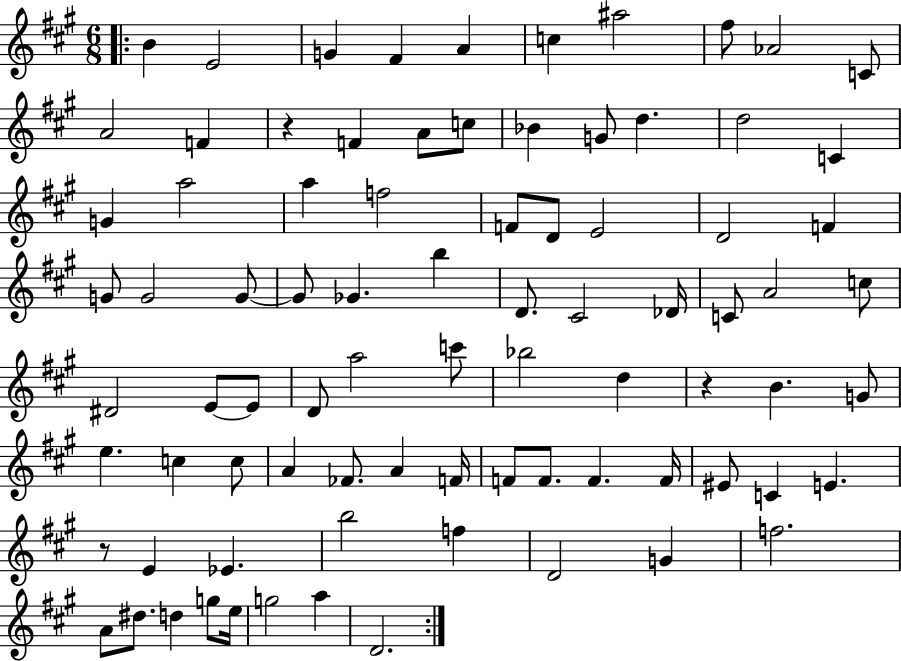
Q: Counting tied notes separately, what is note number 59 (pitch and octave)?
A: F4